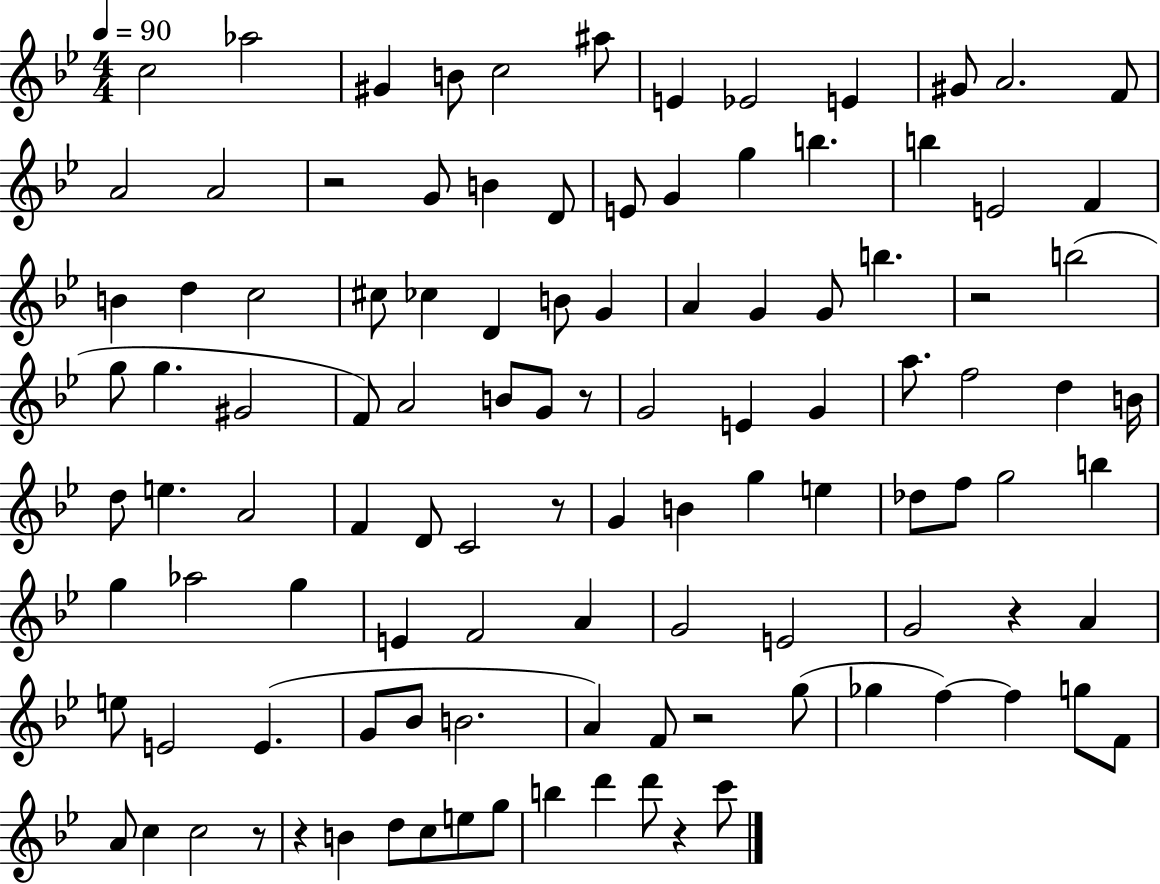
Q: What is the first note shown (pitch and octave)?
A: C5